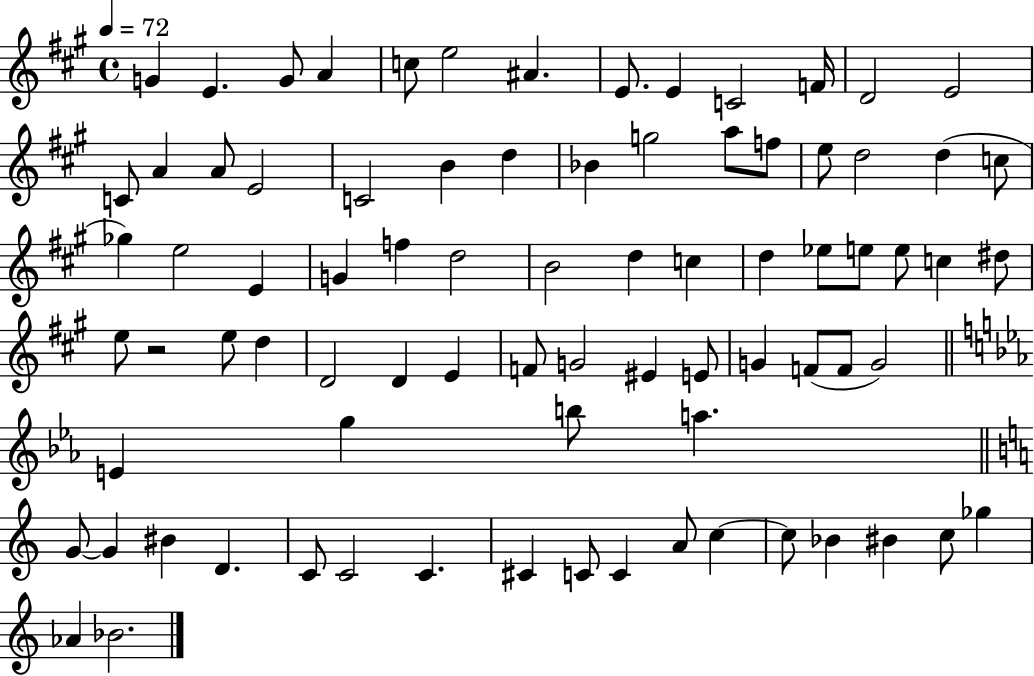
{
  \clef treble
  \time 4/4
  \defaultTimeSignature
  \key a \major
  \tempo 4 = 72
  g'4 e'4. g'8 a'4 | c''8 e''2 ais'4. | e'8. e'4 c'2 f'16 | d'2 e'2 | \break c'8 a'4 a'8 e'2 | c'2 b'4 d''4 | bes'4 g''2 a''8 f''8 | e''8 d''2 d''4( c''8 | \break ges''4) e''2 e'4 | g'4 f''4 d''2 | b'2 d''4 c''4 | d''4 ees''8 e''8 e''8 c''4 dis''8 | \break e''8 r2 e''8 d''4 | d'2 d'4 e'4 | f'8 g'2 eis'4 e'8 | g'4 f'8( f'8 g'2) | \break \bar "||" \break \key ees \major e'4 g''4 b''8 a''4. | \bar "||" \break \key c \major g'8~ g'4 bis'4 d'4. | c'8 c'2 c'4. | cis'4 c'8 c'4 a'8 c''4~ | c''8 bes'4 bis'4 c''8 ges''4 | \break aes'4 bes'2. | \bar "|."
}